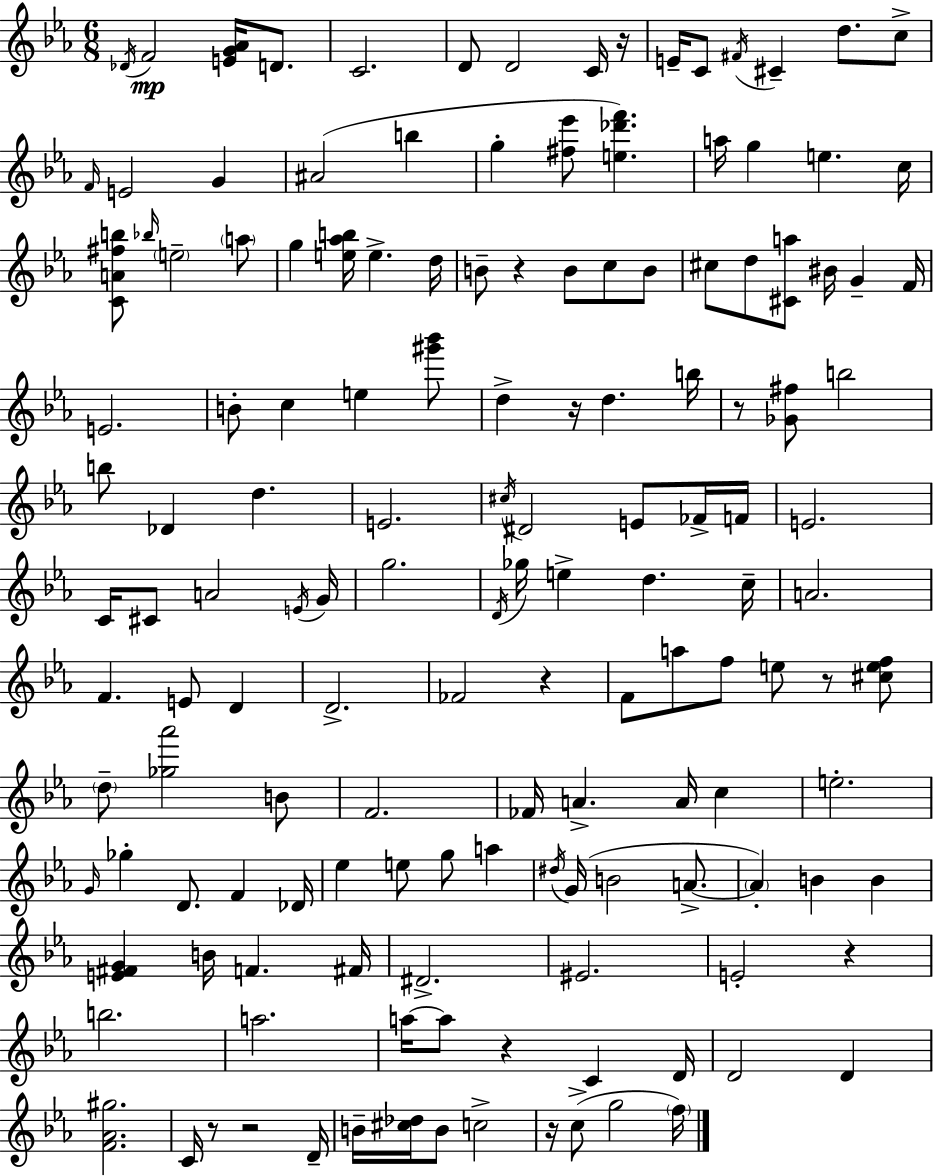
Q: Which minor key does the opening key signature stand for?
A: C minor